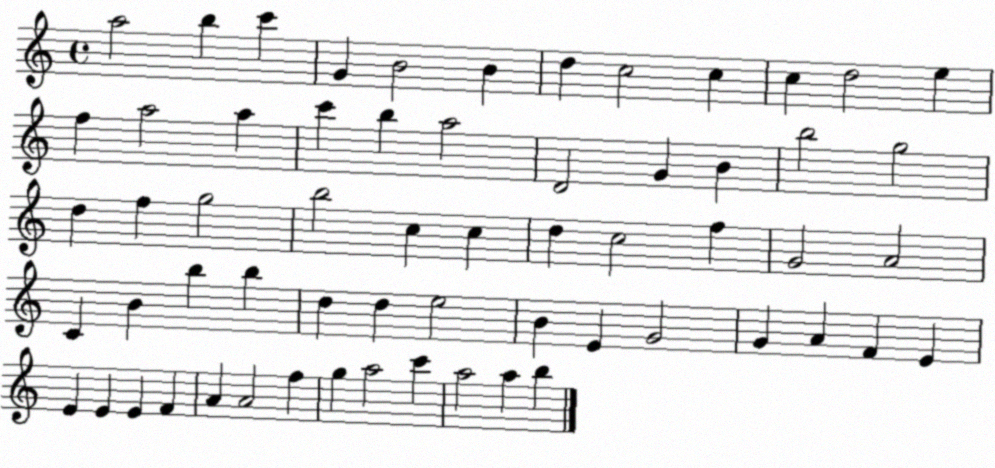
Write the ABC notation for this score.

X:1
T:
M:C
L:1/8
K:C
a4 b2 c'2 | G2 B4 B2 | d2 c4 c2 | c2 d4 e2 |
f2 a4 a2 | c'2 b2 a4 | D4 G2 B2 | b4 g4 |
d2 f2 g4 | b4 c2 c2 | d2 c4 f2 | G4 A4 |
C2 B2 b2 b2 | d2 d2 e4 | B2 E2 G4 | G2 A2 F2 E2 |
E2 E2 E2 F2 | A2 A4 f2 | g2 a4 c'2 | a4 a2 b2 |]